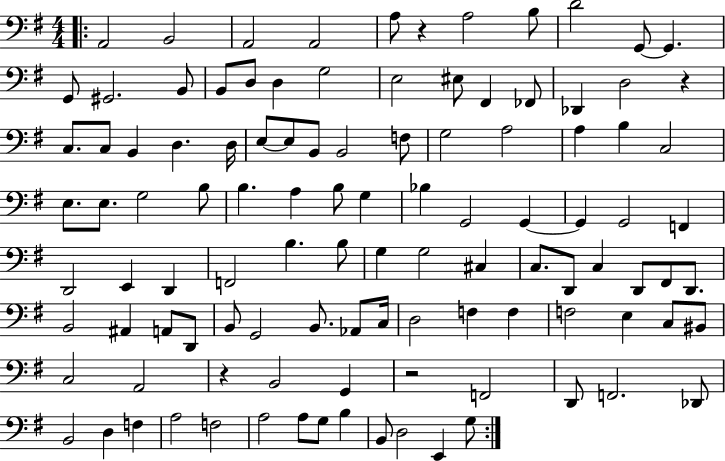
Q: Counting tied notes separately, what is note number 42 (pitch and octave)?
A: B3